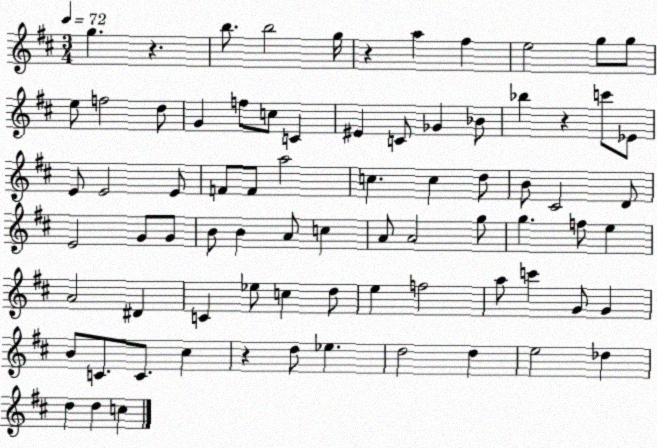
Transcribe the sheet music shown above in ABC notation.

X:1
T:
M:3/4
L:1/8
Q:1/4=72
K:D
g3 z3 | b3/2 b4 g/2 | z2 a2 f2 | e4 g g |
e =f4 d | G2 =f =c =C2 | ^E2 =C _G2 _B | _b2 z2 =c' _E |
E E4 E | =F =F a4 | =c3 =c2 d | B C4 D |
E4 G G | B B2 A =c2 | A A4 g | g3 =f e2 |
A4 ^D2 | =C2 _e =c2 d | e2 =f4 | a =c'2 G G2 |
B =C3/2 =C3/2 ^c2 | z2 d _e3 | d4 d2 | e4 _d2 |
d2 d2 =c2 |]